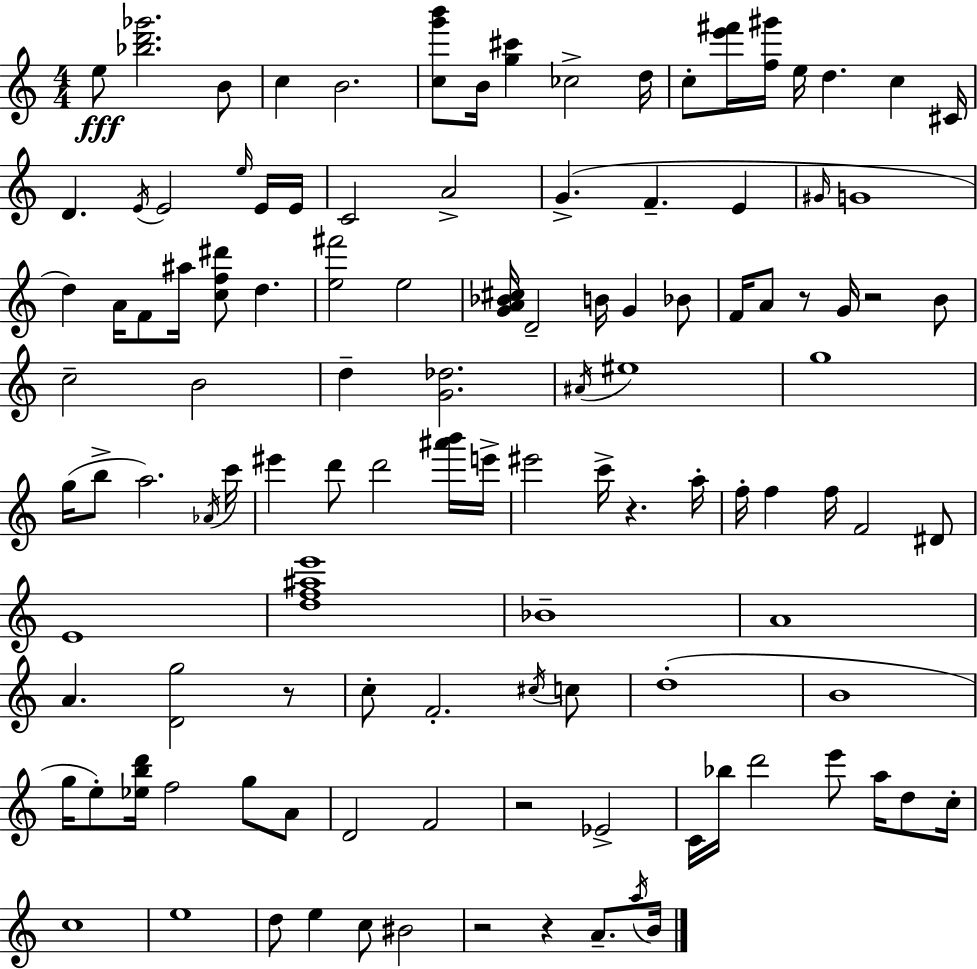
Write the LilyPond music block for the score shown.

{
  \clef treble
  \numericTimeSignature
  \time 4/4
  \key c \major
  e''8\fff <bes'' d''' ges'''>2. b'8 | c''4 b'2. | <c'' g''' b'''>8 b'16 <g'' cis'''>4 ces''2-> d''16 | c''8-. <e''' fis'''>16 <f'' gis'''>16 e''16 d''4. c''4 cis'16 | \break d'4. \acciaccatura { e'16 } e'2 \grace { e''16 } e'16 e'16 | c'2 a'2-> | g'4.->( f'4.-- e'4 | \grace { gis'16 } g'1 | \break d''4) a'16 f'8 ais''16 <c'' f'' dis'''>8 d''4. | <e'' fis'''>2 e''2 | <g' a' bes' cis''>16 d'2-- b'16 g'4 bes'8 | f'16 a'8 r8 g'16 r2 b'8 | \break c''2-- b'2 | d''4-- <g' des''>2. | \acciaccatura { ais'16 } eis''1 | g''1 | \break g''16( b''8-> a''2.) \acciaccatura { aes'16 } c'''16 | eis'''4 d'''8 d'''2 <ais''' b'''>16 e'''16-> | eis'''2 c'''16-> r4. a''16-. | f''16-. f''4 f''16 f'2 dis'8 | \break e'1 | <d'' f'' ais'' e'''>1 | bes'1-- | a'1 | \break a'4. <d' g''>2 r8 | c''8-. f'2.-. \acciaccatura { cis''16 } c''8 | d''1-.( | b'1 | \break g''16 e''8-.) <ees'' b'' d'''>16 f''2 g''8 a'8 | d'2 f'2 | r2 ees'2-> | c'16 bes''16 d'''2 e'''8 a''16 d''8 c''16-. | \break c''1 | e''1 | d''8 e''4 c''8 bis'2 | r2 r4 a'8.-- \acciaccatura { a''16 } b'16 | \break \bar "|."
}